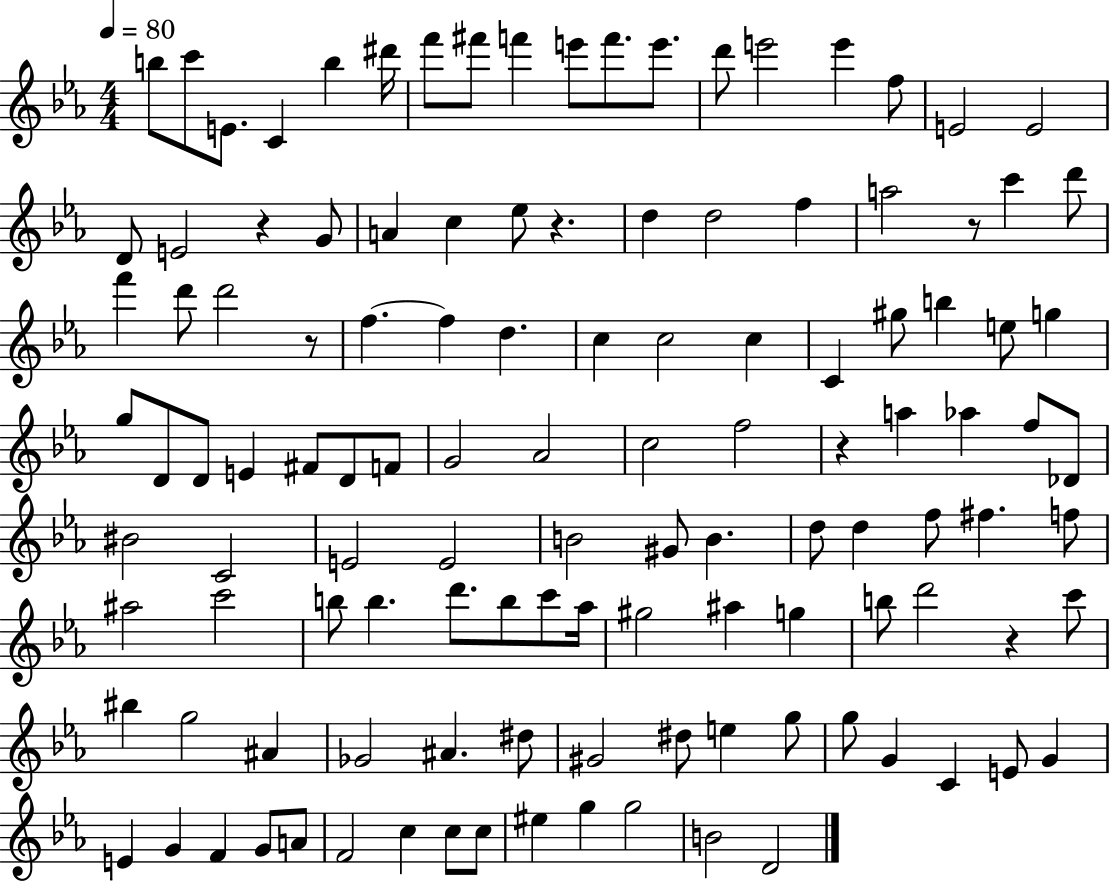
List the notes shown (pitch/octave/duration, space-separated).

B5/e C6/e E4/e. C4/q B5/q D#6/s F6/e F#6/e F6/q E6/e F6/e. E6/e. D6/e E6/h E6/q F5/e E4/h E4/h D4/e E4/h R/q G4/e A4/q C5/q Eb5/e R/q. D5/q D5/h F5/q A5/h R/e C6/q D6/e F6/q D6/e D6/h R/e F5/q. F5/q D5/q. C5/q C5/h C5/q C4/q G#5/e B5/q E5/e G5/q G5/e D4/e D4/e E4/q F#4/e D4/e F4/e G4/h Ab4/h C5/h F5/h R/q A5/q Ab5/q F5/e Db4/e B#4/h C4/h E4/h E4/h B4/h G#4/e B4/q. D5/e D5/q F5/e F#5/q. F5/e A#5/h C6/h B5/e B5/q. D6/e. B5/e C6/e Ab5/s G#5/h A#5/q G5/q B5/e D6/h R/q C6/e B#5/q G5/h A#4/q Gb4/h A#4/q. D#5/e G#4/h D#5/e E5/q G5/e G5/e G4/q C4/q E4/e G4/q E4/q G4/q F4/q G4/e A4/e F4/h C5/q C5/e C5/e E#5/q G5/q G5/h B4/h D4/h